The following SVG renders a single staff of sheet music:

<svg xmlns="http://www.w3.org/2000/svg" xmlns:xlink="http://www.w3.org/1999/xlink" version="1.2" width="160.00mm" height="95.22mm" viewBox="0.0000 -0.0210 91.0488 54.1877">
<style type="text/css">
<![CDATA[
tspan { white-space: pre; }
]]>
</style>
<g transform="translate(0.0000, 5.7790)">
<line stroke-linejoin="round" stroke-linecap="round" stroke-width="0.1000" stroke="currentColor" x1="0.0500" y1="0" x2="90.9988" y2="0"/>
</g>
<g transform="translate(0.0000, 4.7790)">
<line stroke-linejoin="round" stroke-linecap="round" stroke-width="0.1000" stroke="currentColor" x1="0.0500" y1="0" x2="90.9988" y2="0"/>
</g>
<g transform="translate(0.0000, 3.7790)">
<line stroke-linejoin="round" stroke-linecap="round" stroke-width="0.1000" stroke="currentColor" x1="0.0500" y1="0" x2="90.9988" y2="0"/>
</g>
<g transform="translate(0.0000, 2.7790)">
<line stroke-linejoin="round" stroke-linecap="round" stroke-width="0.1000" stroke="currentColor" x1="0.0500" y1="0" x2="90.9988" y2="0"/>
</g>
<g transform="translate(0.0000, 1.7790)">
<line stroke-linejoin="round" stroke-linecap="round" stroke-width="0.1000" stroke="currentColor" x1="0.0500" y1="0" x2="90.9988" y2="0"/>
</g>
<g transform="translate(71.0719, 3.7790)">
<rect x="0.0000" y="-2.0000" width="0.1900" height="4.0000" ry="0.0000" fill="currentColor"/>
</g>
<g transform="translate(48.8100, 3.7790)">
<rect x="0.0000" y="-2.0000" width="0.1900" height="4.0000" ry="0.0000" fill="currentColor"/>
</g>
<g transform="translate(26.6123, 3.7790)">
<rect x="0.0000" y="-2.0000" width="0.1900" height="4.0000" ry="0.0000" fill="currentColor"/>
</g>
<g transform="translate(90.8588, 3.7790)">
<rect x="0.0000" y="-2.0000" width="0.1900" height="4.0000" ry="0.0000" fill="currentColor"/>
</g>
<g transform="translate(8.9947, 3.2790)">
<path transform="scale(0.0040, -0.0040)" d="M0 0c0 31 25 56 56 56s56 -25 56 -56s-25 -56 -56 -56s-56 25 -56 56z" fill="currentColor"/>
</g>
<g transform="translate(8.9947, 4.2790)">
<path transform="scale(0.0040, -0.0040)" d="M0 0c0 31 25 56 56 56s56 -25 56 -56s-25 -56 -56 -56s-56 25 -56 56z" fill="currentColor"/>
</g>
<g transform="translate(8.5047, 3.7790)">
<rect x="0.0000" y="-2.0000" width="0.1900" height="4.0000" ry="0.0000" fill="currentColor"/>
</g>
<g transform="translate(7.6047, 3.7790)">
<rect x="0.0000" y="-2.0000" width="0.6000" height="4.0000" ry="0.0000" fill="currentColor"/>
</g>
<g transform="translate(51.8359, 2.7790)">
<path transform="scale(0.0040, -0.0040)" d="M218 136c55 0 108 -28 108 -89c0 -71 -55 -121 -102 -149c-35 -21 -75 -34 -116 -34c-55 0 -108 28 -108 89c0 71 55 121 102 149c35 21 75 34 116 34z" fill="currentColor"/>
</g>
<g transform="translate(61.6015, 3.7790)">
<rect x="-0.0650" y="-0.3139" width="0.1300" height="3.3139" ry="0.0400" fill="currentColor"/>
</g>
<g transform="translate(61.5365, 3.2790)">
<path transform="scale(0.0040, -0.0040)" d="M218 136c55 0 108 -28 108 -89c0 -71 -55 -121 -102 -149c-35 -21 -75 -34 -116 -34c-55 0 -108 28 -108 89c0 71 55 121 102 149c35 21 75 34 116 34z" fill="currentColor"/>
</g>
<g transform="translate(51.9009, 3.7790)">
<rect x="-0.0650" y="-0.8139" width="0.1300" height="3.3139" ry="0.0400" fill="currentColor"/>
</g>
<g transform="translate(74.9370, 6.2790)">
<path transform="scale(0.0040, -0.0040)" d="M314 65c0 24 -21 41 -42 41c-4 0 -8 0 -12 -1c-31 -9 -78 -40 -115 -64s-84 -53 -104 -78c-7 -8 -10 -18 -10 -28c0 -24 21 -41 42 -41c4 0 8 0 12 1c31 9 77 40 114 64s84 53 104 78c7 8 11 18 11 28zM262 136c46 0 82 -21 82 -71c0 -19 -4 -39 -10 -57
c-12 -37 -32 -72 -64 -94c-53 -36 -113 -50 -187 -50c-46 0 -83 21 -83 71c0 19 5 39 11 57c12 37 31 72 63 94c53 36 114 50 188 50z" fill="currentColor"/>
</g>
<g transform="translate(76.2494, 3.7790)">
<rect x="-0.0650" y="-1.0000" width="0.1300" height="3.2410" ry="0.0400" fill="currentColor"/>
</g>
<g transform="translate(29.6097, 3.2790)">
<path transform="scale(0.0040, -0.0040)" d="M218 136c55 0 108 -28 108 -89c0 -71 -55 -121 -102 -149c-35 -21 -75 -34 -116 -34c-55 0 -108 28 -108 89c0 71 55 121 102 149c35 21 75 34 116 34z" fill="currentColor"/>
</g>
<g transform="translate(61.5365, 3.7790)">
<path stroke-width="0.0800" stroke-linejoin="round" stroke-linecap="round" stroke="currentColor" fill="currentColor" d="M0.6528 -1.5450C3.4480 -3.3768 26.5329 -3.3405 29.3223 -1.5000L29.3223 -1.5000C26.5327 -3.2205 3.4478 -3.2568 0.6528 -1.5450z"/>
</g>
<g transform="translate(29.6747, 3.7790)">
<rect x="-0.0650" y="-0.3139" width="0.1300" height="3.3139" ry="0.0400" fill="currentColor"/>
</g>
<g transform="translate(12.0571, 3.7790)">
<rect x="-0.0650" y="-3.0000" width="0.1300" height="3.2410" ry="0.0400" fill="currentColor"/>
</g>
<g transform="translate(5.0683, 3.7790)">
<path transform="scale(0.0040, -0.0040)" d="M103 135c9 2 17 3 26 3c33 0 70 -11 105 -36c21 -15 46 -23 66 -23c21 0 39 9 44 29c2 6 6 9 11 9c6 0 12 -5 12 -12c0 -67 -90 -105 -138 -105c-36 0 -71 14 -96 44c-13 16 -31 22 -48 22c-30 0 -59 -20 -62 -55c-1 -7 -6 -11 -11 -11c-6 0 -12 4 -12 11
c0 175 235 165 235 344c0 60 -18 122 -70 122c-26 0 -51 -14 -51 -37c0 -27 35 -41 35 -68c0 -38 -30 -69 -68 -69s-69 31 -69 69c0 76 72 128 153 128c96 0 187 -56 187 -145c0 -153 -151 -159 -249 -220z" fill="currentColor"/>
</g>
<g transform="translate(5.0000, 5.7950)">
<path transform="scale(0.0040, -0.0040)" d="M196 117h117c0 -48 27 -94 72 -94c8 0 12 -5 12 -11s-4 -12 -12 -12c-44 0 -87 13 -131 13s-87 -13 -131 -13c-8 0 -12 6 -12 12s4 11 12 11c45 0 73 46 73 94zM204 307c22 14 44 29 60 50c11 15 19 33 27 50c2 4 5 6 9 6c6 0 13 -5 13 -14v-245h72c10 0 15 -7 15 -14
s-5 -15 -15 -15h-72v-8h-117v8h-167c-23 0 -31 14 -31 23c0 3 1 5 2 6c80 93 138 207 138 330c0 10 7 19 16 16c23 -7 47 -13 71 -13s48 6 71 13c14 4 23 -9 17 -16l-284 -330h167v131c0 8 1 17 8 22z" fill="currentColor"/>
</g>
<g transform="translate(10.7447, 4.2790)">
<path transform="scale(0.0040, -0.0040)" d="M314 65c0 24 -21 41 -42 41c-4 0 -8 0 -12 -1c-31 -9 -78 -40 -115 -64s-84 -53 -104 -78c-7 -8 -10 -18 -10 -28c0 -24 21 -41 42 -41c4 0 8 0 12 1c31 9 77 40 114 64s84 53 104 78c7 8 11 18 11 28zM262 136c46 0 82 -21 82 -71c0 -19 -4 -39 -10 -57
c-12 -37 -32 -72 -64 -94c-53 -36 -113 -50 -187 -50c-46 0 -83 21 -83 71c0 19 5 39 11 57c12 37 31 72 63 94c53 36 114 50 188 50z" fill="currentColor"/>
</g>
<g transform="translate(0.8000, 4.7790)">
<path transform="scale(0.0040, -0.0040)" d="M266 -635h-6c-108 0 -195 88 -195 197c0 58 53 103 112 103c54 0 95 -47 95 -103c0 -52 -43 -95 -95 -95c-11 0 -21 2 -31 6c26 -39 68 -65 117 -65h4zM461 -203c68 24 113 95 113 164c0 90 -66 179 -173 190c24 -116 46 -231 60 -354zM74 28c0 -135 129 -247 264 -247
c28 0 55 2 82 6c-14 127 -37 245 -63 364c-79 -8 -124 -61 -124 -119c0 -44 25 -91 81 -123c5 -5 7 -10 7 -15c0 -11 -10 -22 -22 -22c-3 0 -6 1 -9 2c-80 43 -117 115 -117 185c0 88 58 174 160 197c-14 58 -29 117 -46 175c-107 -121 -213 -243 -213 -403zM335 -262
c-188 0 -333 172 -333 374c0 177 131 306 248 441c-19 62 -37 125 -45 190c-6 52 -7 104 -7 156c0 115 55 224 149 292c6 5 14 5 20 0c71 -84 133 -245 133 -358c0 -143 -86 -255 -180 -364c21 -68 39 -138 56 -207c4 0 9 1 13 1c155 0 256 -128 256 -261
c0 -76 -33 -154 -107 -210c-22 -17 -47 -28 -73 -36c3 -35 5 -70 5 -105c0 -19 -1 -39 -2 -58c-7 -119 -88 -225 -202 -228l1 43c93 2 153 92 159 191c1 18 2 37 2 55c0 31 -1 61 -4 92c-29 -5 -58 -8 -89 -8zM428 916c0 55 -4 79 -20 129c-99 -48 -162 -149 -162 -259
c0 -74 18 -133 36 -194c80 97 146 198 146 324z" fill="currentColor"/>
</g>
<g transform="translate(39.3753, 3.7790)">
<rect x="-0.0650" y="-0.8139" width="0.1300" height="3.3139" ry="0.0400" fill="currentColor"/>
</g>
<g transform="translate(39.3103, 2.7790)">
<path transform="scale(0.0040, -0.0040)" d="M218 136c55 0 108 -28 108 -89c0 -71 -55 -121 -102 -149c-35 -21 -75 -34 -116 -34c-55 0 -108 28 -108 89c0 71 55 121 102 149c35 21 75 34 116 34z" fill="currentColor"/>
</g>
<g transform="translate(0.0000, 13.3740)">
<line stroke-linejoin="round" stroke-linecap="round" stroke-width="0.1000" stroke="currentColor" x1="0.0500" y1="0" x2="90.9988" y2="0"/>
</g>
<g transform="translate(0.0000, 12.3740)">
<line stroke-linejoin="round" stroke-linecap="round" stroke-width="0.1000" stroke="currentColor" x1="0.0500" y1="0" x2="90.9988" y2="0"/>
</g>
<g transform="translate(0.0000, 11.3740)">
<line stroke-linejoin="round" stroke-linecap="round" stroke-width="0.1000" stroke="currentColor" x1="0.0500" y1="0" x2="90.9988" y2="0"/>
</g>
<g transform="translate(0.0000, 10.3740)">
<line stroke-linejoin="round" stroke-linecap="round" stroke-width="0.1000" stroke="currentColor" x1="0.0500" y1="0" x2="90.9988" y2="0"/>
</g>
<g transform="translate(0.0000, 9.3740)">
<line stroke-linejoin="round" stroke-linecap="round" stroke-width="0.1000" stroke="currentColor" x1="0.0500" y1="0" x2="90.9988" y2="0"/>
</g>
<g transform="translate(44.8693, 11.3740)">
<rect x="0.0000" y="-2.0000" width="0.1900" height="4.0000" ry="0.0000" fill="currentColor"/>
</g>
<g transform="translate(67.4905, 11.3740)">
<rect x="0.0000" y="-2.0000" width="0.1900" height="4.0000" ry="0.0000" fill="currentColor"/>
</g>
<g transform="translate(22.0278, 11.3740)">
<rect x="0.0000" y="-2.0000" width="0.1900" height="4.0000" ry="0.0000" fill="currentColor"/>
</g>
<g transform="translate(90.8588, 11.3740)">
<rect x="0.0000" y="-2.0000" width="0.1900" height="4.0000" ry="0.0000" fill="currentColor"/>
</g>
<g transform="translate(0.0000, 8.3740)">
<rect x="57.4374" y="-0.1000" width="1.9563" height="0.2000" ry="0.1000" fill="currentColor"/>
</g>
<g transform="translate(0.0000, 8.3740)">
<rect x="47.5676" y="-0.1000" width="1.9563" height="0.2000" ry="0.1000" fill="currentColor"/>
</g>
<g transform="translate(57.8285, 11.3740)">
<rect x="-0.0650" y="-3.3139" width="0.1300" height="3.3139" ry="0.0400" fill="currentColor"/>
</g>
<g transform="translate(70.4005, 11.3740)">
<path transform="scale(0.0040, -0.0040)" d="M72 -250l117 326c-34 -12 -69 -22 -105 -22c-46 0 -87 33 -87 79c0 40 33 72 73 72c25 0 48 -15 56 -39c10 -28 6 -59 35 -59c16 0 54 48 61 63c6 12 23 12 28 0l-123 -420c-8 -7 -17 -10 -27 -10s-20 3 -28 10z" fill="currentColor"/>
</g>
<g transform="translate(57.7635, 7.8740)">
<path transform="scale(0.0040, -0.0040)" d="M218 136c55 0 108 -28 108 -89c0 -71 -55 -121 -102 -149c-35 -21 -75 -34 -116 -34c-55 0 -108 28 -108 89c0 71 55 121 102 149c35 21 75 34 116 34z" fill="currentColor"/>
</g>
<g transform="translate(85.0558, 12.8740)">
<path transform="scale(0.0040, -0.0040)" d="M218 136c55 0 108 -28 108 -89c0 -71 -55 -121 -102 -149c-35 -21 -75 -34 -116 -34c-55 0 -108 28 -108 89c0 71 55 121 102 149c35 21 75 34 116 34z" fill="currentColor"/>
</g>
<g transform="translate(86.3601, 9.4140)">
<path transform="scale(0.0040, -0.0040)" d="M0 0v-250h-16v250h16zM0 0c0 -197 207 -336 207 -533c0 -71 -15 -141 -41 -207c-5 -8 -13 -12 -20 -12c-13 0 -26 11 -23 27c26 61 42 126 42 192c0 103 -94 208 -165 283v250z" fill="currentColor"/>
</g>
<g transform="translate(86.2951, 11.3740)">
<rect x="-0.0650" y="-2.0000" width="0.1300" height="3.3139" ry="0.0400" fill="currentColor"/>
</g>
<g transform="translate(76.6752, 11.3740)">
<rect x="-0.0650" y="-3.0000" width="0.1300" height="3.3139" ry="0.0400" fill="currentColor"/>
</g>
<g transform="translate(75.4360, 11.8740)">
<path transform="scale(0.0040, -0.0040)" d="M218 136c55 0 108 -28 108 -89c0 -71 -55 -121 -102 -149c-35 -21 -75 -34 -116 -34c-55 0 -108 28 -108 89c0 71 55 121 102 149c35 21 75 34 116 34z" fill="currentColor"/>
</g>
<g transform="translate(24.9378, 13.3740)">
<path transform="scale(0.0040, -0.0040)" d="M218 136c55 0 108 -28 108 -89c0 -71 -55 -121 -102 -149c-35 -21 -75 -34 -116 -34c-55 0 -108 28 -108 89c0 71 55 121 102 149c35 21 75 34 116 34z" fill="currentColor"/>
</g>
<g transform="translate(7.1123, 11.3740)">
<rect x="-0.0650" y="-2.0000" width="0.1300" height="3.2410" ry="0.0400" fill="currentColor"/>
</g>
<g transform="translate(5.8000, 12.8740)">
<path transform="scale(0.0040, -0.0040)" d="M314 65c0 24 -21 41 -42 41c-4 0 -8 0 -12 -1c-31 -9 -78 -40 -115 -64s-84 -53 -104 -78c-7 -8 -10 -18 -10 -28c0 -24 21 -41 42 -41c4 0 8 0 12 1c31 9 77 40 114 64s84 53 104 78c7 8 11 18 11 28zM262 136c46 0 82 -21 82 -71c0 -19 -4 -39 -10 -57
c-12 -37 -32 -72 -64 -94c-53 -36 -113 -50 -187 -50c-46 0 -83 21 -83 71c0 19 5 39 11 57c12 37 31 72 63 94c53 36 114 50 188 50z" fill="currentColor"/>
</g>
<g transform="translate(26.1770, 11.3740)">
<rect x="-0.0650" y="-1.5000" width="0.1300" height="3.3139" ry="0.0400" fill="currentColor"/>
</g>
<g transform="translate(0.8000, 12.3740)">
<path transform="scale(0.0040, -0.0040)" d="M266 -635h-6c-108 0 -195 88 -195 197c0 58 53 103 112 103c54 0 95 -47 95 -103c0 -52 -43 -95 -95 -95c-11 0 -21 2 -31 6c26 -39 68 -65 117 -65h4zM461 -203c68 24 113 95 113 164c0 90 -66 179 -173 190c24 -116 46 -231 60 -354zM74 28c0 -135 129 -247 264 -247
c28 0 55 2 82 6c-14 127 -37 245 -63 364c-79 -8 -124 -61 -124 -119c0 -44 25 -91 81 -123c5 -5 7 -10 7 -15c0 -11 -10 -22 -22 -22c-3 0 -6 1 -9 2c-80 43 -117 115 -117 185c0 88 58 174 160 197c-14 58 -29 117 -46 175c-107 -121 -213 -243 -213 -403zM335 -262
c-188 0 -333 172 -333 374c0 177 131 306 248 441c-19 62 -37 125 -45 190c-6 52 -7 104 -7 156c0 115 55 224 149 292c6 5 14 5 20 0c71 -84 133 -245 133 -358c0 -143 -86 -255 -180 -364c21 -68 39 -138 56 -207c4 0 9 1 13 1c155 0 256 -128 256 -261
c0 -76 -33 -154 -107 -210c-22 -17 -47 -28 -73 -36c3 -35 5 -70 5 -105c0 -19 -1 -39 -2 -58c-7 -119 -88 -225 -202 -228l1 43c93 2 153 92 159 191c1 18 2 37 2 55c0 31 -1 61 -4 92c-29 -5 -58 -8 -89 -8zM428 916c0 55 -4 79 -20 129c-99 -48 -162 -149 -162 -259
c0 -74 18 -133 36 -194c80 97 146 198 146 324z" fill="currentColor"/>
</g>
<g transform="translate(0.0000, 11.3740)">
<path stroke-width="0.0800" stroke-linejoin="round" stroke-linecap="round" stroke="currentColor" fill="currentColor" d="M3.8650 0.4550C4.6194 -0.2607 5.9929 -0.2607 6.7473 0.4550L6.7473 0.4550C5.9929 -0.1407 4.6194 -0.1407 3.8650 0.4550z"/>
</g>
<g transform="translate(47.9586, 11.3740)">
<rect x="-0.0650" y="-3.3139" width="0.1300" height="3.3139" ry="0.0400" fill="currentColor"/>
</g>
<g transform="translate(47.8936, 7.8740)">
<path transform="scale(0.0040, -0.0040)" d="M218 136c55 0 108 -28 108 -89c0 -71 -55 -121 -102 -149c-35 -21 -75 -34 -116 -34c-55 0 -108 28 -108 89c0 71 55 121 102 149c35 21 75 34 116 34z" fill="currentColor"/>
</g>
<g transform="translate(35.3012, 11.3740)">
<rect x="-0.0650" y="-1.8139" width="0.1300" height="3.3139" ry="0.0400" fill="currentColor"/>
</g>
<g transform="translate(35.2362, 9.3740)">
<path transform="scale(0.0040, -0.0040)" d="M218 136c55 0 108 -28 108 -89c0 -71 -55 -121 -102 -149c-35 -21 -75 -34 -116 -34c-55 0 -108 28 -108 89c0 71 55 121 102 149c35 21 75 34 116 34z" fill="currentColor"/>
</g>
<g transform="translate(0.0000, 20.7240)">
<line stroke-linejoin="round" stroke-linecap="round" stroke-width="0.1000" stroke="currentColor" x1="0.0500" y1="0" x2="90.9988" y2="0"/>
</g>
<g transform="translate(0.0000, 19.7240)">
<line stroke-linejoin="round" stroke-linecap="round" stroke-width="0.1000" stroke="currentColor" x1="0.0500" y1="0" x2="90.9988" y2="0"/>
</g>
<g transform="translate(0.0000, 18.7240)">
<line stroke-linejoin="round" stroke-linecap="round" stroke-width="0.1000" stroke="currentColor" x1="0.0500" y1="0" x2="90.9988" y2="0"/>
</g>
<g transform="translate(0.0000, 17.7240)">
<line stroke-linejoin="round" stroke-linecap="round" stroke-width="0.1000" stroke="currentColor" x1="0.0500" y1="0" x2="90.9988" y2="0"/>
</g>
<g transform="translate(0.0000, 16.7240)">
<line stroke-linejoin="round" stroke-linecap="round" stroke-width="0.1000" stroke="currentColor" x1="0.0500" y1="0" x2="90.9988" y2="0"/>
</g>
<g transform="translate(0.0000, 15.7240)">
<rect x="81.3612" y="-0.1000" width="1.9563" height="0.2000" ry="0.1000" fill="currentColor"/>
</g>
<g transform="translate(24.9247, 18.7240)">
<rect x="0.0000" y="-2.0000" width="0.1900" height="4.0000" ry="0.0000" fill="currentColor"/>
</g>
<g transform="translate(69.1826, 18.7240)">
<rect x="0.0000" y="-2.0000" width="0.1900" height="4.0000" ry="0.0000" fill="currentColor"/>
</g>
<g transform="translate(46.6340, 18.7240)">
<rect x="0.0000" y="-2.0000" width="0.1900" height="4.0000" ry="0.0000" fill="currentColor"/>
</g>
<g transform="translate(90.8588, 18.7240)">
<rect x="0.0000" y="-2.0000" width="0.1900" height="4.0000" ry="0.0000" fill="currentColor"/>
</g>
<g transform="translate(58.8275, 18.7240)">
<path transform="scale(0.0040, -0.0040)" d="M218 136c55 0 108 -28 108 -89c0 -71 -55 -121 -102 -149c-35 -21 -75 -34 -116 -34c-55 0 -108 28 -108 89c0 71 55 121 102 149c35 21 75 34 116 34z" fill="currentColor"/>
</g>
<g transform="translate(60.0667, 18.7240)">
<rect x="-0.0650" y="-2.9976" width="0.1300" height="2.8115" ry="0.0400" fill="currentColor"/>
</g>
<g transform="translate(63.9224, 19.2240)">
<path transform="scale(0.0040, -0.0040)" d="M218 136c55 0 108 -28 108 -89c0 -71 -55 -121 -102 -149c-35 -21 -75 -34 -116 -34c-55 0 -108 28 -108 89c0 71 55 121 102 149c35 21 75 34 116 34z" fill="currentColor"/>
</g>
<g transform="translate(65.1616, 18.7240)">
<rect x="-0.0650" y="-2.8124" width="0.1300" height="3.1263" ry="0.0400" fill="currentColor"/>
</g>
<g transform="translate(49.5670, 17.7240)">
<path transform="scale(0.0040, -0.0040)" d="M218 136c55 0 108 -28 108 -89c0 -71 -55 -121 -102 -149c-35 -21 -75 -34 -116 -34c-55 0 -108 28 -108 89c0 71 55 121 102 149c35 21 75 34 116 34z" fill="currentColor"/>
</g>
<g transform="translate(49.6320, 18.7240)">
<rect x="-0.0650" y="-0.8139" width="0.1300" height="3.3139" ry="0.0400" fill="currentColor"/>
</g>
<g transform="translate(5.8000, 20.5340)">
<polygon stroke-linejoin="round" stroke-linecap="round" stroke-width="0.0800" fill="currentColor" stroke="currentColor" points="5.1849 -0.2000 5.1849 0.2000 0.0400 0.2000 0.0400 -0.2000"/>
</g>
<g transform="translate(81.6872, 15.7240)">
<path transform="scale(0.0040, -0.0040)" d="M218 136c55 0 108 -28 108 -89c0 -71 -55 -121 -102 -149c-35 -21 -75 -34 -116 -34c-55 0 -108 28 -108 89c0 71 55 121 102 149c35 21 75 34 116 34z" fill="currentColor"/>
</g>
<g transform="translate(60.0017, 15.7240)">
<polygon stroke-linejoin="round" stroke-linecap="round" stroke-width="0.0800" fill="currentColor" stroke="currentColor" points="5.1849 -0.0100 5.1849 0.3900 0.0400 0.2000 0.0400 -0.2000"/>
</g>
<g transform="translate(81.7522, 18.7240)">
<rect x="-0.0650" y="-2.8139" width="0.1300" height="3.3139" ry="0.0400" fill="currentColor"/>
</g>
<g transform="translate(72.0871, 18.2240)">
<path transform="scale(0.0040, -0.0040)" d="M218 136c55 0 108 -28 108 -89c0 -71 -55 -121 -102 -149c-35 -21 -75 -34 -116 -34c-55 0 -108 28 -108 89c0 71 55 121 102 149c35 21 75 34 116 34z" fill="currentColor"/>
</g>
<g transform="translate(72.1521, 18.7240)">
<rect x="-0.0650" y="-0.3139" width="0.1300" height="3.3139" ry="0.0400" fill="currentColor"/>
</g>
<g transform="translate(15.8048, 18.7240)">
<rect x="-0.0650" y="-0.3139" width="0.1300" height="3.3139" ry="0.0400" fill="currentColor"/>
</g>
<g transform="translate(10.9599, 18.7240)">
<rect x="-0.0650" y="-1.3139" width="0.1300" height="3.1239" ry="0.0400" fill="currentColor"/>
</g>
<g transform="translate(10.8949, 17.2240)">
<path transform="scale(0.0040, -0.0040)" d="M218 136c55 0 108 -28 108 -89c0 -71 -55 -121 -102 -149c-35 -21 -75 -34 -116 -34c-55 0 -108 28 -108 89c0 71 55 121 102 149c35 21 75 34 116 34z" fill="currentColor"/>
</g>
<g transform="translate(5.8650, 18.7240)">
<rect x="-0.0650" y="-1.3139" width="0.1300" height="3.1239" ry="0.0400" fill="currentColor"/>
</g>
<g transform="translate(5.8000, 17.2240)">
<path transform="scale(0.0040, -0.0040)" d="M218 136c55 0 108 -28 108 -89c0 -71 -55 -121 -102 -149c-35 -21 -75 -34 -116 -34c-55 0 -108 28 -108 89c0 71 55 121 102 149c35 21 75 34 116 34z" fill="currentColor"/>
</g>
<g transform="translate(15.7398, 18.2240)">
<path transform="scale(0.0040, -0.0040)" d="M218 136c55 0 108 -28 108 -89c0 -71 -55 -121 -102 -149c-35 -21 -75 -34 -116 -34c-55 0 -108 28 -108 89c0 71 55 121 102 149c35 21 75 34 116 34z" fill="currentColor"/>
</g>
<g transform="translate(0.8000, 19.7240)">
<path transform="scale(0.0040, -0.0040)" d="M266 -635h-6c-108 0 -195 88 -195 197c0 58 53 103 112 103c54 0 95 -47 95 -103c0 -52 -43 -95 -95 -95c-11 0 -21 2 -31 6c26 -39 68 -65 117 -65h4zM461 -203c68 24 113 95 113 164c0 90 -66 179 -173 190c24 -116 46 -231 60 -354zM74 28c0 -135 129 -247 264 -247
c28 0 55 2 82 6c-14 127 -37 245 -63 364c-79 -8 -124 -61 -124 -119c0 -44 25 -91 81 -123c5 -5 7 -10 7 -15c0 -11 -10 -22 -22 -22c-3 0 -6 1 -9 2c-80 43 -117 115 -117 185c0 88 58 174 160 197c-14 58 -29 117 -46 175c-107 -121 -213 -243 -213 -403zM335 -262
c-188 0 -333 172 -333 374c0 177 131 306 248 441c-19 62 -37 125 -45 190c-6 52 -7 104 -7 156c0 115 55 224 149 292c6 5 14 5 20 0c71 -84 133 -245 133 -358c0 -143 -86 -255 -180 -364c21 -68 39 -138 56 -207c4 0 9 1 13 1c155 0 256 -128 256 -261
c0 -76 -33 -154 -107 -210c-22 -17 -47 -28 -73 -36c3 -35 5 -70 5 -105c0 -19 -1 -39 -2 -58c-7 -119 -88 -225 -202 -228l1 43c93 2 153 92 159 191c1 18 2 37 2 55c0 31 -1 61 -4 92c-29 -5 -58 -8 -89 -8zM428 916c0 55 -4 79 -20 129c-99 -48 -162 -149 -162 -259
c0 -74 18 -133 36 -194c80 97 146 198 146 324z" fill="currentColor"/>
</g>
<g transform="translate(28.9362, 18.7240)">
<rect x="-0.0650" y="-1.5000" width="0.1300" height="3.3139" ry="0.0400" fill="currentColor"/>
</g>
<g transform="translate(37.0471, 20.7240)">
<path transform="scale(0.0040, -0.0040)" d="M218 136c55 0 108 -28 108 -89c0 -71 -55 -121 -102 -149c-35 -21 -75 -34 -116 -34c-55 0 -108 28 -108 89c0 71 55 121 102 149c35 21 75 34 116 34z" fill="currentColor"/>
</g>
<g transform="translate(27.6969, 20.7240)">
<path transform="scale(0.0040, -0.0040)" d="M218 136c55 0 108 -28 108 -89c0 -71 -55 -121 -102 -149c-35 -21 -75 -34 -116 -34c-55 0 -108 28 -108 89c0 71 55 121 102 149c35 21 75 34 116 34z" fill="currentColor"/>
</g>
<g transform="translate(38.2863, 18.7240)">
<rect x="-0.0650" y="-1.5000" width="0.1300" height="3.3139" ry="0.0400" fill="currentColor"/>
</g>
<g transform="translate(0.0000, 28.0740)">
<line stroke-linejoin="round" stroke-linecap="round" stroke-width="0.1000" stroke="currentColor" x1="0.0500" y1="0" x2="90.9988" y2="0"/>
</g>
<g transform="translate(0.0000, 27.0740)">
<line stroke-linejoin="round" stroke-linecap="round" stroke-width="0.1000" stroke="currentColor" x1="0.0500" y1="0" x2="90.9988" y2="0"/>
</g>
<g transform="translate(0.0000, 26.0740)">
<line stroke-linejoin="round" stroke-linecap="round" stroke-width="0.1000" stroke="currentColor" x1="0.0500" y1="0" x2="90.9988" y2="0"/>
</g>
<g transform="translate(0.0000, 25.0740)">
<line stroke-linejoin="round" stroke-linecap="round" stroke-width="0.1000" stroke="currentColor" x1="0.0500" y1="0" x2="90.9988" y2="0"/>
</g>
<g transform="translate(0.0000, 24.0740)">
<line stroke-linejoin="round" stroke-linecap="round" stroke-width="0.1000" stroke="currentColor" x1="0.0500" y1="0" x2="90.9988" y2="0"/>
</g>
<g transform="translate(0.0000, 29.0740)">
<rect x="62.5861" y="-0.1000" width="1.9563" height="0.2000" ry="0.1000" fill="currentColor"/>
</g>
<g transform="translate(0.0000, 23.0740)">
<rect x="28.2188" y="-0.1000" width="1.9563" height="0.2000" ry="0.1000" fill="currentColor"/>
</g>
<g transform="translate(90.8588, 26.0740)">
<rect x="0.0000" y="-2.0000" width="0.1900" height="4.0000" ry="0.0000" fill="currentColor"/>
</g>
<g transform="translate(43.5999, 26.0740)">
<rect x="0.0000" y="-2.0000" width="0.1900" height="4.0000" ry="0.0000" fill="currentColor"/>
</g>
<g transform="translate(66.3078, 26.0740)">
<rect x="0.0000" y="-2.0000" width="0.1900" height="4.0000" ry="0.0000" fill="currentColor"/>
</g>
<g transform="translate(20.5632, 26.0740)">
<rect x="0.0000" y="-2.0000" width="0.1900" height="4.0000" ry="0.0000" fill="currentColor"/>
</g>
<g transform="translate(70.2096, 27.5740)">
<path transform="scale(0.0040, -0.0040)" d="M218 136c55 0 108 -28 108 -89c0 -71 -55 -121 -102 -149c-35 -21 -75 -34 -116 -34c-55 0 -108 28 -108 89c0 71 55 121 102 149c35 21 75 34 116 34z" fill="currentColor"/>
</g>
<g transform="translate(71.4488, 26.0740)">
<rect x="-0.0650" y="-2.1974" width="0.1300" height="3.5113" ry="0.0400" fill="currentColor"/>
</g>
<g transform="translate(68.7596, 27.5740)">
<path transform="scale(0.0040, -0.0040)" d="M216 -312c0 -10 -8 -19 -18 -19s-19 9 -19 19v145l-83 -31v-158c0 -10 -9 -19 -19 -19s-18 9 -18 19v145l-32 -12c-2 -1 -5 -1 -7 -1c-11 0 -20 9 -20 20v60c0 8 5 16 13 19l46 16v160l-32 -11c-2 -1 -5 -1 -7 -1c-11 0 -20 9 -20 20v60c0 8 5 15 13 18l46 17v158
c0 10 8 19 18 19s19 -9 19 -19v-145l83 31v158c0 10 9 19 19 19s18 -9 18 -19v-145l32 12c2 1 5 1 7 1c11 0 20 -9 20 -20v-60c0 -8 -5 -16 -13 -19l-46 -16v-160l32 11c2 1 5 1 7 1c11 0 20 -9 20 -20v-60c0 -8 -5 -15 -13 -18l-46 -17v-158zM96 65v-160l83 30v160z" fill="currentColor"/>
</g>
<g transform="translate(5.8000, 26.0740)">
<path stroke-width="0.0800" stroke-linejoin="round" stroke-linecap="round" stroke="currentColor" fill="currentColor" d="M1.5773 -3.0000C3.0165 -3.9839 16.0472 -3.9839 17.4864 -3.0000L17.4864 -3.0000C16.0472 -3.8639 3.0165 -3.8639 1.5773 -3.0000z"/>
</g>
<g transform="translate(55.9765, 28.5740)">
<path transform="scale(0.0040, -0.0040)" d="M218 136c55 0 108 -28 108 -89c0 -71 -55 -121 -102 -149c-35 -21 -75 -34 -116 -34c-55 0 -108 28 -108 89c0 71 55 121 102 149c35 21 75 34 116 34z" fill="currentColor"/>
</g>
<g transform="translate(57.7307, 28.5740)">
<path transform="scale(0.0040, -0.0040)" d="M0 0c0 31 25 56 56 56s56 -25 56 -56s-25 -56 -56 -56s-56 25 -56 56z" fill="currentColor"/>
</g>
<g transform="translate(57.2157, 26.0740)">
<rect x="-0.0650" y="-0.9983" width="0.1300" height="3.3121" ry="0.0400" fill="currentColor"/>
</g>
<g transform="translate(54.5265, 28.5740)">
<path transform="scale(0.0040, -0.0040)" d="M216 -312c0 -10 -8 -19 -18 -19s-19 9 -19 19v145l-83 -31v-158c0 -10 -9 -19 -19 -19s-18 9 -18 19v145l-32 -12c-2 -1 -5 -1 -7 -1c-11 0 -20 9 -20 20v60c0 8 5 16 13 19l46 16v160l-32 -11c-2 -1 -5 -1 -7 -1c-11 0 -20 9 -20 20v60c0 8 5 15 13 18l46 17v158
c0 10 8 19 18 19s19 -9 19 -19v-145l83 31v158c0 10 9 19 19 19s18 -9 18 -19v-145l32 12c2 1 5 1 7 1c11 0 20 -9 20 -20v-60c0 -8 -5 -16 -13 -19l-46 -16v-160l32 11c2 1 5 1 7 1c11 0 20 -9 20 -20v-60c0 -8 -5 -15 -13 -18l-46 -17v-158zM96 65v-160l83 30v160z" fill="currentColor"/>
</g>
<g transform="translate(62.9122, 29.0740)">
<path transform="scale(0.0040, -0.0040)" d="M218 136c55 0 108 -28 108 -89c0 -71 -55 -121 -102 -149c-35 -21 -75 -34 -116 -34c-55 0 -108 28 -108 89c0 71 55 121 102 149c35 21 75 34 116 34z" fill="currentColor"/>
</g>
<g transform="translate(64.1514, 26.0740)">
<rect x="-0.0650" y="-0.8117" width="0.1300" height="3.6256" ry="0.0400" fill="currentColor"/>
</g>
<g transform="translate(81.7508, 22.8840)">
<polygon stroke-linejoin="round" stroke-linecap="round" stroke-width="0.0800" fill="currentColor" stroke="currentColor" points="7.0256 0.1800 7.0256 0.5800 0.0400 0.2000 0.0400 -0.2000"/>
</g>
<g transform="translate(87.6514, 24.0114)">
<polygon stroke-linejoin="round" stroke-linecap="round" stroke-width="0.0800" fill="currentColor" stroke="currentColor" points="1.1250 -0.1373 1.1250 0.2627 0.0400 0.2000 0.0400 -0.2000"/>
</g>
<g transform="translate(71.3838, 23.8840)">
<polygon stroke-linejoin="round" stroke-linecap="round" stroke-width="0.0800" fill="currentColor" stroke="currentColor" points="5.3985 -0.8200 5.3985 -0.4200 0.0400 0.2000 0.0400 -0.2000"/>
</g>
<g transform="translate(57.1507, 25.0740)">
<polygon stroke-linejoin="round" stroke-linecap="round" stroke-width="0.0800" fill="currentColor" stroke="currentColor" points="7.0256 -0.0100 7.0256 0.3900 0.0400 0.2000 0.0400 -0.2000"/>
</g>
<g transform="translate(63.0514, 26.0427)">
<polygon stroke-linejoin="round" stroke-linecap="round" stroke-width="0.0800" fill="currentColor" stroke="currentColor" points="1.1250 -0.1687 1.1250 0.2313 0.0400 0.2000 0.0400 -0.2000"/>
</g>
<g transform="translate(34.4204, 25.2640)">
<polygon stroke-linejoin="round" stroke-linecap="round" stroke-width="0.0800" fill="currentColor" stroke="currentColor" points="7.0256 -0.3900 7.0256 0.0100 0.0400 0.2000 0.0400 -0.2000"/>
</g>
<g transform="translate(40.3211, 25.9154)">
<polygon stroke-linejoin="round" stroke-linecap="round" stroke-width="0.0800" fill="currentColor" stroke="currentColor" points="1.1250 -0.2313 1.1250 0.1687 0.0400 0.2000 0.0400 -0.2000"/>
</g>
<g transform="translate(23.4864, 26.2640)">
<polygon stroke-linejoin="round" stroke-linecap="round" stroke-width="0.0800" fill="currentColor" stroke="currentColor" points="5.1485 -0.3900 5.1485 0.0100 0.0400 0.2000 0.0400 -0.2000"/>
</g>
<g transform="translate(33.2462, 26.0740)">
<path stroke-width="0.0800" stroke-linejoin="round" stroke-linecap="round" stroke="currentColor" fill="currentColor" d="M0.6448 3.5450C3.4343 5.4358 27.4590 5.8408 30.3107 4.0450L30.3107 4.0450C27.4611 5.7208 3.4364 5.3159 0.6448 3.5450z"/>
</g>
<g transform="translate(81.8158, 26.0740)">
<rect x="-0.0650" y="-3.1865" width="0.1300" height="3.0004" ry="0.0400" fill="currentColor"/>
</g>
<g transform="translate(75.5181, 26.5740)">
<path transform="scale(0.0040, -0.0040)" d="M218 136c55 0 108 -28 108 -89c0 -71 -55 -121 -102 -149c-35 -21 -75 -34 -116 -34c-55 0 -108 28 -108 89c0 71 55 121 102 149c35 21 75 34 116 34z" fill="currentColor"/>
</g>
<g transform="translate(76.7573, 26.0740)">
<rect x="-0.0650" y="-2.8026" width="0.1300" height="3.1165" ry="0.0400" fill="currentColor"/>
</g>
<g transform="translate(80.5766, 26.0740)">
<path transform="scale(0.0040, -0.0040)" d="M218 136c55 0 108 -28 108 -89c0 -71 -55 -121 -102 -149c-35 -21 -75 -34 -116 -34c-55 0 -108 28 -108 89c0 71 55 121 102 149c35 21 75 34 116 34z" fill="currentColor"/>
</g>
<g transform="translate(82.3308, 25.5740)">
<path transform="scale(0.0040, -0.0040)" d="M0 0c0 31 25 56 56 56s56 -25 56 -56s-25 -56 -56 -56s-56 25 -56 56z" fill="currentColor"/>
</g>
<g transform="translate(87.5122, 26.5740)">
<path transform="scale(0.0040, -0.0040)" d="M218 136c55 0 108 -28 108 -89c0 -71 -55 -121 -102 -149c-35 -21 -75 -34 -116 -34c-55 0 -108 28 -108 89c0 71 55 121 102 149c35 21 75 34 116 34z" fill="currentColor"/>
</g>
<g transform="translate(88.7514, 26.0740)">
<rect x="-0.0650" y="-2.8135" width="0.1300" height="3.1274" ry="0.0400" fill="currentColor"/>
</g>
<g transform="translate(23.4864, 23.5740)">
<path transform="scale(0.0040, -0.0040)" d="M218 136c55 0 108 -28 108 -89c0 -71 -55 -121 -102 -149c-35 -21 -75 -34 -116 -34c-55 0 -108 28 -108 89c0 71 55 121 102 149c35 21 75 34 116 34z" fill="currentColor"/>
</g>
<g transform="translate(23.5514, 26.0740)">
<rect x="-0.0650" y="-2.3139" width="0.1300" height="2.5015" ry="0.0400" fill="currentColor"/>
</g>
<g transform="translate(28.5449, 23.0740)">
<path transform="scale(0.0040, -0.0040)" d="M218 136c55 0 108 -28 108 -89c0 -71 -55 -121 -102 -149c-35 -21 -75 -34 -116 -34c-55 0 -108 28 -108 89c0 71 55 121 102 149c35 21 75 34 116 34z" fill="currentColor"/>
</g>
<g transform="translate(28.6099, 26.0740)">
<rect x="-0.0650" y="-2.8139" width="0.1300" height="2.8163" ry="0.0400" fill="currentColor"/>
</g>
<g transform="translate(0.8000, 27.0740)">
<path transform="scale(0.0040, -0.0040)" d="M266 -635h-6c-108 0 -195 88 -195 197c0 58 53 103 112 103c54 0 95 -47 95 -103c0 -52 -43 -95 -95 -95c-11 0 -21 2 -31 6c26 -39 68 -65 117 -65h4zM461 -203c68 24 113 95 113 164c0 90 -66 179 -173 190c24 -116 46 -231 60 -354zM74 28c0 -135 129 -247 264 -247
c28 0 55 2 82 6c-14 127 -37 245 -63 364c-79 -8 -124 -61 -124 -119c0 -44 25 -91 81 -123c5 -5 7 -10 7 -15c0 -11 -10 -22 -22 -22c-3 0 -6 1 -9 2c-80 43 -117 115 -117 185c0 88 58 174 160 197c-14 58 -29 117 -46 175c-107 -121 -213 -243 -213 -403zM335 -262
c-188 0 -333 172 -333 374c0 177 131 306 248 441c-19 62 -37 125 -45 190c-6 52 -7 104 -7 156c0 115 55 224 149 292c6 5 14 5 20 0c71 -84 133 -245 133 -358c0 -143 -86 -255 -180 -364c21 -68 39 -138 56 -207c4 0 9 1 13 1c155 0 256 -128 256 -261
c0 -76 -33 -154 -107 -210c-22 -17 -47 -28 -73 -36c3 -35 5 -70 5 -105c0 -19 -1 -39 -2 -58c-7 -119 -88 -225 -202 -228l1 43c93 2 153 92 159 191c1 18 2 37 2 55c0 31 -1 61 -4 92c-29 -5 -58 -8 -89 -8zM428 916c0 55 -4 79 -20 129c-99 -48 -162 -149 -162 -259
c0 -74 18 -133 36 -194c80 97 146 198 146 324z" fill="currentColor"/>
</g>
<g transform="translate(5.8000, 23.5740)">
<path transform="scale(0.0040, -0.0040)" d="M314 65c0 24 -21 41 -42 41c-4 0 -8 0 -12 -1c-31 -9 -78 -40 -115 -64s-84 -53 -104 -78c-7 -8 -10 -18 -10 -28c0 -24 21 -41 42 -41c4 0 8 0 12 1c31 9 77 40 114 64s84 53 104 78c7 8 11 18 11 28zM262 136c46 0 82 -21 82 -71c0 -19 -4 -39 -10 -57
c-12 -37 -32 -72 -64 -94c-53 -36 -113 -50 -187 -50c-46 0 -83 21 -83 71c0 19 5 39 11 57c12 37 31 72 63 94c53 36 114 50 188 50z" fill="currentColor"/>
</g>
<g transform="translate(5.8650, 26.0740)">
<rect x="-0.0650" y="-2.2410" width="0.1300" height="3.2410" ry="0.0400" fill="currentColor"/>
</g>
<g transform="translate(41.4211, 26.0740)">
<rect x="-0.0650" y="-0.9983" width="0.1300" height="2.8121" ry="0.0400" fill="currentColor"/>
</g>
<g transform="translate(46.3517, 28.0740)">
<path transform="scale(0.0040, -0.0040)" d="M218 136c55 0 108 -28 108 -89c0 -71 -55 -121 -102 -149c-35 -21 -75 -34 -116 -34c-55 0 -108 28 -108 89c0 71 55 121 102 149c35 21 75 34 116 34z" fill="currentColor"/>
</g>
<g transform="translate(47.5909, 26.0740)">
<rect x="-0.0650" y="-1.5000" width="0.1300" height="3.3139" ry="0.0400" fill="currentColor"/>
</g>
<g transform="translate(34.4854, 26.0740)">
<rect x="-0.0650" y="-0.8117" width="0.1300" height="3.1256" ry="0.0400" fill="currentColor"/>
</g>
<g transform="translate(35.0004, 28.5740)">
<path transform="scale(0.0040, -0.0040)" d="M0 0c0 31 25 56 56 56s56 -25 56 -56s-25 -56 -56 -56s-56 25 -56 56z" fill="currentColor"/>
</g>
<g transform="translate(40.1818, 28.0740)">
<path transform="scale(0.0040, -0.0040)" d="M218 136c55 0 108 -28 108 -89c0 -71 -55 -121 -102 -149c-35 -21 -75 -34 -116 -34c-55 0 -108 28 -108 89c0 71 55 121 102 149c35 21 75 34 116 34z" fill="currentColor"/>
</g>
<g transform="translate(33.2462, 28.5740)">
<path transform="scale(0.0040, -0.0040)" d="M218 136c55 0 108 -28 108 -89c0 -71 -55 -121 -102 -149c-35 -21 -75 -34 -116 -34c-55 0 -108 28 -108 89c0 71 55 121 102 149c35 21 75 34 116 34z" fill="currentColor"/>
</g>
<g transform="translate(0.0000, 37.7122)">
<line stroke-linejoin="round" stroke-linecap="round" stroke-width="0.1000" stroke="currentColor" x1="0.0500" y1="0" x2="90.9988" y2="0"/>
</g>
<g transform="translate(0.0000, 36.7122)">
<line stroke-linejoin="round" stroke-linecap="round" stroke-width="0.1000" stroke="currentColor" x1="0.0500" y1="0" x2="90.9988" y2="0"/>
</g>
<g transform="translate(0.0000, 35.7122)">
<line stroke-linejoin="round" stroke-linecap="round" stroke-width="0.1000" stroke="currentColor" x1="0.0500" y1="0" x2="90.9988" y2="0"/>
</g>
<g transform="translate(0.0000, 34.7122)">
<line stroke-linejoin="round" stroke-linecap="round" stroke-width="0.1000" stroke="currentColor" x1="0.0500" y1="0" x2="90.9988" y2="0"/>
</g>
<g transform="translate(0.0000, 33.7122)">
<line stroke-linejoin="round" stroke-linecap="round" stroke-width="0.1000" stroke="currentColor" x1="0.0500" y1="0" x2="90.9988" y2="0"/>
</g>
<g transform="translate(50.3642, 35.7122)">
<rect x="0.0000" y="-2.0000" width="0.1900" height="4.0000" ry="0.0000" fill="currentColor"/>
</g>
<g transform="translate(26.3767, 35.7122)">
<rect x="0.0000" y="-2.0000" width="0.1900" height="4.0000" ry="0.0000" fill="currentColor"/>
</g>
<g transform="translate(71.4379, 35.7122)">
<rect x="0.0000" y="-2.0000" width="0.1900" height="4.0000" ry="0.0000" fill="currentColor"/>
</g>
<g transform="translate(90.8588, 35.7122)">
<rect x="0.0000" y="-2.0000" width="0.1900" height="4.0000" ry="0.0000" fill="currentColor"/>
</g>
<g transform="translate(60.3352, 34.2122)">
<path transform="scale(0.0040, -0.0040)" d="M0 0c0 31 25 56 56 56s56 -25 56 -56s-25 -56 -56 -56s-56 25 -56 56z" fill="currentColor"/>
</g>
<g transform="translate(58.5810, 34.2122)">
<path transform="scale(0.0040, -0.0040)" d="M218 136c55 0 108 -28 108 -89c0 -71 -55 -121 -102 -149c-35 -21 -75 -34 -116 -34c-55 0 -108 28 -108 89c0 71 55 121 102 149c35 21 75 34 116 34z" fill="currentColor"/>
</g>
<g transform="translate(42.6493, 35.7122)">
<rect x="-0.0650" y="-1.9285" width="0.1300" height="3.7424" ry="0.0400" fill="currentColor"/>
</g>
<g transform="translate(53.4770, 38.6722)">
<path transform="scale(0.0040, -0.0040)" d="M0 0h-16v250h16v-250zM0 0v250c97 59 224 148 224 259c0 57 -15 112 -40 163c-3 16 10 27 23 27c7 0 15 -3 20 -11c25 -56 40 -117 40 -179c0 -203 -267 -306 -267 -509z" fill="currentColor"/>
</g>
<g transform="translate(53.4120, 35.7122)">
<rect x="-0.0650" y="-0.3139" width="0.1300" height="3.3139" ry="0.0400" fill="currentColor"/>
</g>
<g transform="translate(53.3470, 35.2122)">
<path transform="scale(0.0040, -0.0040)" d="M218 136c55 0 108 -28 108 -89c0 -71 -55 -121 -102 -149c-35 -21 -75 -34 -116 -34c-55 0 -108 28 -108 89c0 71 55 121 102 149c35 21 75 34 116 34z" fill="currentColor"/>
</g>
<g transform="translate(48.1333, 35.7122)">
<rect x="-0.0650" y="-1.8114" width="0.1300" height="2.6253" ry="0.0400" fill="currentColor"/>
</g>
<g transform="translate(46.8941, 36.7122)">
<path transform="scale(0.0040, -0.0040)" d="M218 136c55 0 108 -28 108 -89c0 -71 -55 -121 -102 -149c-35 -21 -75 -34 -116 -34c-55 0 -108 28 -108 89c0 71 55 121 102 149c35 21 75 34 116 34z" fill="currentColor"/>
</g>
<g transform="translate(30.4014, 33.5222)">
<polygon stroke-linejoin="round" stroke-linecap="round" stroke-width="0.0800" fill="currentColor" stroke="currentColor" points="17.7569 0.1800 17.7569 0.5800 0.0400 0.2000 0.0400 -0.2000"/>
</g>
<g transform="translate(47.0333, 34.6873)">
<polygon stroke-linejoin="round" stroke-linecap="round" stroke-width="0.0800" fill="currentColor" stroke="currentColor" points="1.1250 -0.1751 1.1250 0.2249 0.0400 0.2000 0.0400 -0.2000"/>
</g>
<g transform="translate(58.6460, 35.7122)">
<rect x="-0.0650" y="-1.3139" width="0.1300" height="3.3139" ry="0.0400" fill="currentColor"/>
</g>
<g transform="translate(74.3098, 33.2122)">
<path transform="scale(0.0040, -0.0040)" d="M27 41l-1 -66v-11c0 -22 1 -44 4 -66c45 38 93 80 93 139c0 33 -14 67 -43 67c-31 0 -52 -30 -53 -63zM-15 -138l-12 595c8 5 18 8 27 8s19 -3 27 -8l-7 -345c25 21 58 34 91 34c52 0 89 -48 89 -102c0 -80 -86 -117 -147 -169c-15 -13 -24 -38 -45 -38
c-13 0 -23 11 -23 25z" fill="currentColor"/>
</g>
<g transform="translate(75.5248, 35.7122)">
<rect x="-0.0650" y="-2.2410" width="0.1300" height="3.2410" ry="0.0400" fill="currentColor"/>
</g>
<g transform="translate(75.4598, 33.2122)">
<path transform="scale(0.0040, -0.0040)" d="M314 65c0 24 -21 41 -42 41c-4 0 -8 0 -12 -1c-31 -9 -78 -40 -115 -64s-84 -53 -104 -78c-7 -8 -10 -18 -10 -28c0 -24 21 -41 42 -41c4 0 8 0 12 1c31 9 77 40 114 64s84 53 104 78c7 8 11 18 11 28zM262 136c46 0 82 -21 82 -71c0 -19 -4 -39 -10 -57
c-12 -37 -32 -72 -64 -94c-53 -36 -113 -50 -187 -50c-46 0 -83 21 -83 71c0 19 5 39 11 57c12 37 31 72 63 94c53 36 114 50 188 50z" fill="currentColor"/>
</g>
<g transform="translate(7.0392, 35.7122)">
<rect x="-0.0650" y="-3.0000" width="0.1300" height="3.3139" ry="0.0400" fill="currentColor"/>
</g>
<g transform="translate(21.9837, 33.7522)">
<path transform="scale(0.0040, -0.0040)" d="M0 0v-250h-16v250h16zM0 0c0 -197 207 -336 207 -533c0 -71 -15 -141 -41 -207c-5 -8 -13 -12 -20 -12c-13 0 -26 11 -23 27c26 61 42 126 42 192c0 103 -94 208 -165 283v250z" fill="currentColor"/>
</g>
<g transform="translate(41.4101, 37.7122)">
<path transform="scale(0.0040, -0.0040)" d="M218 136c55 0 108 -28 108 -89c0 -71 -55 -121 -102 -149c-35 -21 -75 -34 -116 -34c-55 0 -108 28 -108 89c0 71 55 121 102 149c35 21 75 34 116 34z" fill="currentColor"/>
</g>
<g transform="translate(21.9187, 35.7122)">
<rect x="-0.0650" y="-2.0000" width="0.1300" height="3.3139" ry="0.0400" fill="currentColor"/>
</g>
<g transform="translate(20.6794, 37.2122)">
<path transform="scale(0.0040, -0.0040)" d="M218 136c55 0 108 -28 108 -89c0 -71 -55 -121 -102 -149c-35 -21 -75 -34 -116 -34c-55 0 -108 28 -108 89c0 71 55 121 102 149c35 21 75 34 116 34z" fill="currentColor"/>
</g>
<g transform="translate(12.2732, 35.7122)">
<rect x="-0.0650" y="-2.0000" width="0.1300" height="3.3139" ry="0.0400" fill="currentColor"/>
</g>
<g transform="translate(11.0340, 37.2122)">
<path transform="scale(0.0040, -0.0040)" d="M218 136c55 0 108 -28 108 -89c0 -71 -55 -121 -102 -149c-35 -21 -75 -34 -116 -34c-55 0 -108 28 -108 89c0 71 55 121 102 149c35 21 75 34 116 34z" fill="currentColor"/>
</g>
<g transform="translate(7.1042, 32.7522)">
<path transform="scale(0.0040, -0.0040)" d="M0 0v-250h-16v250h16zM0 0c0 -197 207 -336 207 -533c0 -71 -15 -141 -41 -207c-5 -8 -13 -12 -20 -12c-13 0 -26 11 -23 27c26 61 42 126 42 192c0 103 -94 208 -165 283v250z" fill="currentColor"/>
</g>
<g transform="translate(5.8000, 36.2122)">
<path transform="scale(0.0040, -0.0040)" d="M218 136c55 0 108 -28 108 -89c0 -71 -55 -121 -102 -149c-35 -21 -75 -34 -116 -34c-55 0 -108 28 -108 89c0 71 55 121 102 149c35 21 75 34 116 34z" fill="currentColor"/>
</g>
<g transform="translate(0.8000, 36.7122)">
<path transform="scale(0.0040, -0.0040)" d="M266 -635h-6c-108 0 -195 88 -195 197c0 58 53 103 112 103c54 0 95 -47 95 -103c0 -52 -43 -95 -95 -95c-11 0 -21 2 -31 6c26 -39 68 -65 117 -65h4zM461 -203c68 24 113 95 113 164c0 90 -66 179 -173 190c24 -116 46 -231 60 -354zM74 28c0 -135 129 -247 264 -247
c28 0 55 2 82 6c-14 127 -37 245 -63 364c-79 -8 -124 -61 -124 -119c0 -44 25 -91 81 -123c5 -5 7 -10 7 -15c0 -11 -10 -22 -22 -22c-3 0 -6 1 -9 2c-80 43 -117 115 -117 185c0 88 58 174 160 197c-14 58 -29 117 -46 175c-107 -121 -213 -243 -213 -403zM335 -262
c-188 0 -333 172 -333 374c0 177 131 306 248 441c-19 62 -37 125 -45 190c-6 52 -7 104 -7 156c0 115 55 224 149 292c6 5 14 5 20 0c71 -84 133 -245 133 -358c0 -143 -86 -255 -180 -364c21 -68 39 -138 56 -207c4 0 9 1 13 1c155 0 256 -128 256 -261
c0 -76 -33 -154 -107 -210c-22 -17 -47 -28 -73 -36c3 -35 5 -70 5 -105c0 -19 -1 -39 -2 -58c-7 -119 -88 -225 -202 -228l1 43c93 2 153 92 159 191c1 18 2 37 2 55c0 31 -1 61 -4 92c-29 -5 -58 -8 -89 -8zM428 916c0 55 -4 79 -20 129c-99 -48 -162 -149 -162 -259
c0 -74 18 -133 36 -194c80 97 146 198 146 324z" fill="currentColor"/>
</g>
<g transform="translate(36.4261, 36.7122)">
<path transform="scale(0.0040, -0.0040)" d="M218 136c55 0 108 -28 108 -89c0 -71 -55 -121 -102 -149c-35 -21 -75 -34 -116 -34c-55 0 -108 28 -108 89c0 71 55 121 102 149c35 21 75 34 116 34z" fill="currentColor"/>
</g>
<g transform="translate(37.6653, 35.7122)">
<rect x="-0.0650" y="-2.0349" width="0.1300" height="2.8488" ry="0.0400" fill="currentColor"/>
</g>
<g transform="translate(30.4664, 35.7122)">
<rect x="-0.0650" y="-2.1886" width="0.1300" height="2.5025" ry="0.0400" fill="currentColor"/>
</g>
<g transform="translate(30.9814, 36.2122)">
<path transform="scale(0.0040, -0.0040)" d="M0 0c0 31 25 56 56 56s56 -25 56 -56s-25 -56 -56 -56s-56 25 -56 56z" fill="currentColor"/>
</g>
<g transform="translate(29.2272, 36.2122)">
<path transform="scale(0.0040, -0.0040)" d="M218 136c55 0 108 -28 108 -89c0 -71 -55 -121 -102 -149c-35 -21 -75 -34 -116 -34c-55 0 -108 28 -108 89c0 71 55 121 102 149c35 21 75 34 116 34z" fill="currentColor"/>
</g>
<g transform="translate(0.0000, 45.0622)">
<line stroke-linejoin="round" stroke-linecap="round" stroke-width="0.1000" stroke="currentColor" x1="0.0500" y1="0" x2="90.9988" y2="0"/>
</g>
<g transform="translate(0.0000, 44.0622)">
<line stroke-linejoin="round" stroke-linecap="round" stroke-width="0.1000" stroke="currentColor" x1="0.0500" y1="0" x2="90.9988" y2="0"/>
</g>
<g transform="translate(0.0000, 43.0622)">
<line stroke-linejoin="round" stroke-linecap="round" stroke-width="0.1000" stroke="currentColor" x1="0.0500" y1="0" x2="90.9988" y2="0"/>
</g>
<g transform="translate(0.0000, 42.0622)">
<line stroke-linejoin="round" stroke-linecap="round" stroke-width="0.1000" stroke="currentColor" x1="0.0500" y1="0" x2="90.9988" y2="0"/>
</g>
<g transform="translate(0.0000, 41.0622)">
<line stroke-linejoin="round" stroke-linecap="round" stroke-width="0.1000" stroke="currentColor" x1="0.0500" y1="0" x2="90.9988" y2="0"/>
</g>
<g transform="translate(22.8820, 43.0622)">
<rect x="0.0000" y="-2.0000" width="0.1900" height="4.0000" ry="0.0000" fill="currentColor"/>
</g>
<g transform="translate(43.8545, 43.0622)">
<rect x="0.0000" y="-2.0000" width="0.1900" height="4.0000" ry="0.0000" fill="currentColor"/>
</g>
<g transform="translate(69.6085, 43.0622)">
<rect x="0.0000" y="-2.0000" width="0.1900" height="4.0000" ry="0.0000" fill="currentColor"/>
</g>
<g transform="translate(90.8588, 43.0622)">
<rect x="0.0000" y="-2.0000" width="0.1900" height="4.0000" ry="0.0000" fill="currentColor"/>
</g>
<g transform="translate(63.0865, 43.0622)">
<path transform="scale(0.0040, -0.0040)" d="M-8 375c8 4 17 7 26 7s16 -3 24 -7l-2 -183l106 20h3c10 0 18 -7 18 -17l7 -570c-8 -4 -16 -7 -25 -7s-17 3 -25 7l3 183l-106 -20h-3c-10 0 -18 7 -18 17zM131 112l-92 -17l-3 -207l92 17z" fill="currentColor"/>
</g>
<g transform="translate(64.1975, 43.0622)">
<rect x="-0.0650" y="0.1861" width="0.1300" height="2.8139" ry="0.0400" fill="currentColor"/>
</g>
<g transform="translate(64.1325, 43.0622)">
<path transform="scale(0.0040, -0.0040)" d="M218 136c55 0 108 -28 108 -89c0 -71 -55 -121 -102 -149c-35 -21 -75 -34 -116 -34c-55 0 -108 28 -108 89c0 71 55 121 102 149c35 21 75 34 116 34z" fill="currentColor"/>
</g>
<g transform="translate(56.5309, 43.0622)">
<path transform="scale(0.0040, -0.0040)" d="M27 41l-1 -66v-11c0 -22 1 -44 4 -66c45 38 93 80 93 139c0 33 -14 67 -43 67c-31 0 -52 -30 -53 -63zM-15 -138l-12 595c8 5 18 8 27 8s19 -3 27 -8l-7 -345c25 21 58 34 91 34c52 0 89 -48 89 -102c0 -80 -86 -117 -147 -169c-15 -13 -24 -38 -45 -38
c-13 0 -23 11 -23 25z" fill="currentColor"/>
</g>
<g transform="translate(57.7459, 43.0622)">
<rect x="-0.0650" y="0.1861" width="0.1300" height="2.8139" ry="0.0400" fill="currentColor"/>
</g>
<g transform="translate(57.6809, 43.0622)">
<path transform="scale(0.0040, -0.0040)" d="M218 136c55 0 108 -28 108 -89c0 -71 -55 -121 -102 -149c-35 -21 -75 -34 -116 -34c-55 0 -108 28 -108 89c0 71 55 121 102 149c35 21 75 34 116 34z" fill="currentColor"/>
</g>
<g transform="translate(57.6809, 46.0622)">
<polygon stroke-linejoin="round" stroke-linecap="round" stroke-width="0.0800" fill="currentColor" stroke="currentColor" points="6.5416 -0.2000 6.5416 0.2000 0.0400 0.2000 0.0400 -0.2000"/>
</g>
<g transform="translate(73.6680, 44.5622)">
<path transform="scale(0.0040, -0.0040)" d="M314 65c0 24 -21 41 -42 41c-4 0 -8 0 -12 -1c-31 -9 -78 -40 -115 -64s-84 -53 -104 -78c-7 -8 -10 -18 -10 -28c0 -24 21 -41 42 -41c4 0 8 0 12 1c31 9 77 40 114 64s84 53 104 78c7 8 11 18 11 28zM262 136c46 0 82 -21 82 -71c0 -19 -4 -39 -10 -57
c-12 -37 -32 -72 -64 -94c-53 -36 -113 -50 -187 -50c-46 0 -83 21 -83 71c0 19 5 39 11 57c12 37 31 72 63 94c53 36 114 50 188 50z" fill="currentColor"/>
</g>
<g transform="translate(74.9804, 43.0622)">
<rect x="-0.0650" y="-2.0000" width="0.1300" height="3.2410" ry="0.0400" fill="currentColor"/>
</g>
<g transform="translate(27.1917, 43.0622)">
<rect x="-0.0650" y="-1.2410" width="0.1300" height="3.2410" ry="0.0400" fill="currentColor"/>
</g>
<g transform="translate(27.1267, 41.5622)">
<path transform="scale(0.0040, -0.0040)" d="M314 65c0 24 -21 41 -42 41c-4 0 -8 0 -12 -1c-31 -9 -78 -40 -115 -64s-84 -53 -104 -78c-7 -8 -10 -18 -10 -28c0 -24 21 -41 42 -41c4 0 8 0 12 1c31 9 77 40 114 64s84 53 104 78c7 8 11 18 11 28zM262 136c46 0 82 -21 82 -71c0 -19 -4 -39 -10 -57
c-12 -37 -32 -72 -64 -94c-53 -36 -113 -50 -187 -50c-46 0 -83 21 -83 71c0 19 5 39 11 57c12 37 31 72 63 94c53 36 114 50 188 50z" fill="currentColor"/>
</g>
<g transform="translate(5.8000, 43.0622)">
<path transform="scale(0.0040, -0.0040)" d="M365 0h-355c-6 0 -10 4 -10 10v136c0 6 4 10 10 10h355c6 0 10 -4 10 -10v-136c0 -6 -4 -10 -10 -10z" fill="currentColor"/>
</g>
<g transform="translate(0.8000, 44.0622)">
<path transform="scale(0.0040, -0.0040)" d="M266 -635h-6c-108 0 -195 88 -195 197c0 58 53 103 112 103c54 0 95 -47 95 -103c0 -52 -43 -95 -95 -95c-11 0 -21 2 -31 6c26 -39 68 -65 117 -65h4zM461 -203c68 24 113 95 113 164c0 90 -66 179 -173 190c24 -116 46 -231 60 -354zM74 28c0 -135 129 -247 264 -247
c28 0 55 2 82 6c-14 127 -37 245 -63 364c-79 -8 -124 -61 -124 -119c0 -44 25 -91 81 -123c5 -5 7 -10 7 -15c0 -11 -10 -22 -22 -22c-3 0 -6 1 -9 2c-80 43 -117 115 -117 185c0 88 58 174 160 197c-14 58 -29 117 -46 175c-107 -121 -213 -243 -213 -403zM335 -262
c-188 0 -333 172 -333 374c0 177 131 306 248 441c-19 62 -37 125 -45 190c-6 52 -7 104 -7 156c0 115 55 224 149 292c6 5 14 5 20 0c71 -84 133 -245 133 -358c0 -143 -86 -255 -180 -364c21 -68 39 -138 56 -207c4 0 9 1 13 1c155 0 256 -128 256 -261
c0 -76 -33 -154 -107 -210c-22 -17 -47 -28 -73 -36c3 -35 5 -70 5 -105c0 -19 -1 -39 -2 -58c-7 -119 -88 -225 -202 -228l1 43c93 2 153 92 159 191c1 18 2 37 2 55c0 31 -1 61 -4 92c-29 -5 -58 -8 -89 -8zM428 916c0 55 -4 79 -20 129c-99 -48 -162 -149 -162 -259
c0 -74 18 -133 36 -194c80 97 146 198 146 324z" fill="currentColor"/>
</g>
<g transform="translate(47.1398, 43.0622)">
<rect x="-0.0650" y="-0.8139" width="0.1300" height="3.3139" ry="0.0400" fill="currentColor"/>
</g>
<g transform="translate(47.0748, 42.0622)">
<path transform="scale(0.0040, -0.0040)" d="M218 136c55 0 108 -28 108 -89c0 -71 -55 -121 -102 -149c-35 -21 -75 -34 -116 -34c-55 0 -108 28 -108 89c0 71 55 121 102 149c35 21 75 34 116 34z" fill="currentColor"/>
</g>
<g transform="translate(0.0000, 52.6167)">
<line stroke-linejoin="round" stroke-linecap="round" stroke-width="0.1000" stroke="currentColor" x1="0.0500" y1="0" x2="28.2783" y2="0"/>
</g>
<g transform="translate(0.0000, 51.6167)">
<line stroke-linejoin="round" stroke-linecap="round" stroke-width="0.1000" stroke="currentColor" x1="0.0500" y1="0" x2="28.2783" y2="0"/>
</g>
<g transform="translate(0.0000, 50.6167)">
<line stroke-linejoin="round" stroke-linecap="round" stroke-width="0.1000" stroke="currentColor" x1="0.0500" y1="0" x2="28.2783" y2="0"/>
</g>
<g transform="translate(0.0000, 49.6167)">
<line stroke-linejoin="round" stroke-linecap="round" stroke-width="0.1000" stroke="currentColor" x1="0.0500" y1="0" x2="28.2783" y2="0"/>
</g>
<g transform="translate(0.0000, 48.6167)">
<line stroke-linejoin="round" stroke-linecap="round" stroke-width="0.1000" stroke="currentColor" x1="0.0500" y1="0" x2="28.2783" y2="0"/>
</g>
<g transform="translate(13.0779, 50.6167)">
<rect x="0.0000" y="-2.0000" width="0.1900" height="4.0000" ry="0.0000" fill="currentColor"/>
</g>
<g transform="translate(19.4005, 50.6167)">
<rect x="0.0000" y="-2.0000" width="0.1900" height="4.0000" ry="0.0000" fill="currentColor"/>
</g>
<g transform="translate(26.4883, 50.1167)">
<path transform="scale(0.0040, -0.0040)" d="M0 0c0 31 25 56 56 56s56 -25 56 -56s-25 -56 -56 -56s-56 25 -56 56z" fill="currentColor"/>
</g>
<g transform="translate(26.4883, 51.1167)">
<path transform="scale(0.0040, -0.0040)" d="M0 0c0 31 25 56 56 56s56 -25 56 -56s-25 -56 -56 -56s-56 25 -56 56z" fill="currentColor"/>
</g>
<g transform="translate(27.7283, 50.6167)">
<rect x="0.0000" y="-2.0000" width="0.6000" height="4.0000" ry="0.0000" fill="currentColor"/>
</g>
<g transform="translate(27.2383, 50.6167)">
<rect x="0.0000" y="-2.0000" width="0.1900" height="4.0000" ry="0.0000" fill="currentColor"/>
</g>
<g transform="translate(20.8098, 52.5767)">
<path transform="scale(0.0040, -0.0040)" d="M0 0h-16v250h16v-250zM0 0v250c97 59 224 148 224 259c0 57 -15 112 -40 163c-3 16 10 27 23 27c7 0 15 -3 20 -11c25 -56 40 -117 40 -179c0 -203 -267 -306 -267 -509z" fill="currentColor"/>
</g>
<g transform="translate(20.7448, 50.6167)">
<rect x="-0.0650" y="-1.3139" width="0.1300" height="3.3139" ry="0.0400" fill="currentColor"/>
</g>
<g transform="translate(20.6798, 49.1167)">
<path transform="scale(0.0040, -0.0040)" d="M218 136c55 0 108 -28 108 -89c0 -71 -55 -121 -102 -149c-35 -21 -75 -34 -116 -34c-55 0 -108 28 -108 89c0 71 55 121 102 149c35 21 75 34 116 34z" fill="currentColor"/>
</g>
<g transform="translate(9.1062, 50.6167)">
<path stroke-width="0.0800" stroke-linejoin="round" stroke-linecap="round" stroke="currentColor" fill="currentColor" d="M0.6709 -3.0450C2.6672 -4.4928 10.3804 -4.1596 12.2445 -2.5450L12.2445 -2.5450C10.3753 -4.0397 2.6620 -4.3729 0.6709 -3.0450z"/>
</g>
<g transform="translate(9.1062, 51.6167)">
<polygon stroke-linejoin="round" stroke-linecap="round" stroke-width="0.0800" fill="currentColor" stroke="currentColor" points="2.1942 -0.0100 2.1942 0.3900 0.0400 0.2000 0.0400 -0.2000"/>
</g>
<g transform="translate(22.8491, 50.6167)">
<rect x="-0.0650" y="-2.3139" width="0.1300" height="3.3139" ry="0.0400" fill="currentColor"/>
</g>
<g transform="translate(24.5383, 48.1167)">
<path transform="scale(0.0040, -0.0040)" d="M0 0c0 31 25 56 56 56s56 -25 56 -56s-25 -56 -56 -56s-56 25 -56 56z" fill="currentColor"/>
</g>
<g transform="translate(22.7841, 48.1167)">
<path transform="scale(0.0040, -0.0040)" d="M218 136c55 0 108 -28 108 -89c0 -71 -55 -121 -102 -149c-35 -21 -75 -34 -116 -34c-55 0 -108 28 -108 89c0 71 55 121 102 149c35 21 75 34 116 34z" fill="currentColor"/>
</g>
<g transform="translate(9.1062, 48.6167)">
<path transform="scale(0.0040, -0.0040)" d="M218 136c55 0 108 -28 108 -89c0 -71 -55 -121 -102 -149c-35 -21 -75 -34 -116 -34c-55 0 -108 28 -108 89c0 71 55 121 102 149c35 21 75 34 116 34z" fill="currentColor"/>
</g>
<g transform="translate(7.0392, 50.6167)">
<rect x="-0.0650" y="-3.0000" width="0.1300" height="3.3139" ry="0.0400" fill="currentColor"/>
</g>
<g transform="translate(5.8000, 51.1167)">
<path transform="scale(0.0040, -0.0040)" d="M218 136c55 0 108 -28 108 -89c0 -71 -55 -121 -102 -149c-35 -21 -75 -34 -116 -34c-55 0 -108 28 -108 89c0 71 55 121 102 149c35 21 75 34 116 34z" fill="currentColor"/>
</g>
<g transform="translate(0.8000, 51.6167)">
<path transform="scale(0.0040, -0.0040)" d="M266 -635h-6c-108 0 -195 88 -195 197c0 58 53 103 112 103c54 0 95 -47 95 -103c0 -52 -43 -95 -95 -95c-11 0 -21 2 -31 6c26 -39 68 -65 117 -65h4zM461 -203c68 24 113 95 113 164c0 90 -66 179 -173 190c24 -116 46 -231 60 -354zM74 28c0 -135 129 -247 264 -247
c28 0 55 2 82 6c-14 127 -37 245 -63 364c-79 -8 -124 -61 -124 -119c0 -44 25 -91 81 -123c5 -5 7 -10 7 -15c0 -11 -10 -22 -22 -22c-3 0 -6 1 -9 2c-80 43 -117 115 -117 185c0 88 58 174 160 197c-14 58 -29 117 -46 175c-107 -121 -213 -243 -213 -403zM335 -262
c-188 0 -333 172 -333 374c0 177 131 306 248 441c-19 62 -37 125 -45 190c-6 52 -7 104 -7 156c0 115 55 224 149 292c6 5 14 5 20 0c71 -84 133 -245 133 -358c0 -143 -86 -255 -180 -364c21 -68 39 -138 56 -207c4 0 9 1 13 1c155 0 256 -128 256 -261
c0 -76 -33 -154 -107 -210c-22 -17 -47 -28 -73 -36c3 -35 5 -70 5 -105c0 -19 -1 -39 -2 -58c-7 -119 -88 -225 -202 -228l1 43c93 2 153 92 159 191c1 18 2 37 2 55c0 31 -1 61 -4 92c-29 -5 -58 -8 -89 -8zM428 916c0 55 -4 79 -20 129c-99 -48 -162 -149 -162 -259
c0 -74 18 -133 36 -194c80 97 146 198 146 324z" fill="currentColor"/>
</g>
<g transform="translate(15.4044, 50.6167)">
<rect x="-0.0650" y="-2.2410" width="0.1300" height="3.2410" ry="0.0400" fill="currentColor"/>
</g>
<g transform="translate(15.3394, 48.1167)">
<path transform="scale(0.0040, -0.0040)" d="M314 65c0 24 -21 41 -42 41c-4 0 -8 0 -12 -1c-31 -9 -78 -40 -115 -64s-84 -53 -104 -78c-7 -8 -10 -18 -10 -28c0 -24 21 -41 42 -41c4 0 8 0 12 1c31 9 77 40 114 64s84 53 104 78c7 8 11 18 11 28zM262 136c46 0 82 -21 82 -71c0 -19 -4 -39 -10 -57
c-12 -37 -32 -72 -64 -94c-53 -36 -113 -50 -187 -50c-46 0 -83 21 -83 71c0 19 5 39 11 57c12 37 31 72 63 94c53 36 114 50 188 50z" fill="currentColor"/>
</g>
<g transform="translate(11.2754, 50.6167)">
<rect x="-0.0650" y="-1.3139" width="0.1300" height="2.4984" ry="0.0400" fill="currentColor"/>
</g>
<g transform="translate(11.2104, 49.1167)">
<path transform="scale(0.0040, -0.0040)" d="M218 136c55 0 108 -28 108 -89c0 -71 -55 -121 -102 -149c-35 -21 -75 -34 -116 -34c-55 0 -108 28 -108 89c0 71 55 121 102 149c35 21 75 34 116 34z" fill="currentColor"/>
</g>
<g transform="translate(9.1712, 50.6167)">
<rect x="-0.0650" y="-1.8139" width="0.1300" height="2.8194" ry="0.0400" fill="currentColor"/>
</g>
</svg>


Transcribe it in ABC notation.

X:1
T:
M:2/4
L:1/8
K:C
|: A4 | c2 d2 | d2 (c2 | D4 |
F4) | E2 f2 | b2 b2 | z A2 F |
e e c2 | E2 E2 | d2 B A | c2 a2 |
g4- | g a (D3/2 E/2 | E2 ^D3/2 C/2) | ^F A B3/2 A/2 |
A F2 F | A3/2 G E G/2 | c e3 | _g4 |
z4 | e4 | d2 _B =B | F4 |
A2 (f e | g4 | e) g3 :|